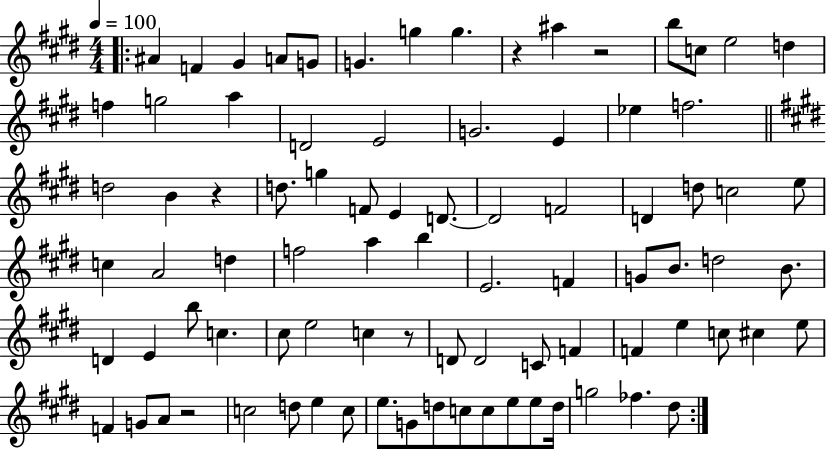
{
  \clef treble
  \numericTimeSignature
  \time 4/4
  \key e \major
  \tempo 4 = 100
  \repeat volta 2 { \bar ".|:" ais'4 f'4 gis'4 a'8 g'8 | g'4. g''4 g''4. | r4 ais''4 r2 | b''8 c''8 e''2 d''4 | \break f''4 g''2 a''4 | d'2 e'2 | g'2. e'4 | ees''4 f''2. | \break \bar "||" \break \key e \major d''2 b'4 r4 | d''8. g''4 f'8 e'4 d'8.~ | d'2 f'2 | d'4 d''8 c''2 e''8 | \break c''4 a'2 d''4 | f''2 a''4 b''4 | e'2. f'4 | g'8 b'8. d''2 b'8. | \break d'4 e'4 b''8 c''4. | cis''8 e''2 c''4 r8 | d'8 d'2 c'8 f'4 | f'4 e''4 c''8 cis''4 e''8 | \break f'4 g'8 a'8 r2 | c''2 d''8 e''4 c''8 | e''8. g'8 d''8 c''8 c''8 e''8 e''8 d''16 | g''2 fes''4. dis''8 | \break }
}